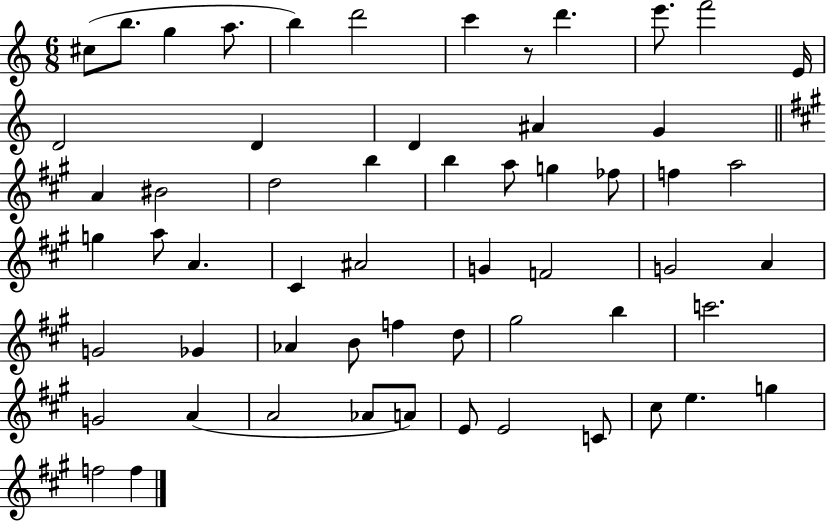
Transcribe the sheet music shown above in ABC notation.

X:1
T:
M:6/8
L:1/8
K:C
(^c b3/2 g2 a3/2 | b2) d'4 | c'2 z d'3 | e'3/2 f'4 E/2 |
D4 D2 | D2 ^A2 G2 ||
K:A
A2 ^B4 | d4 b2 | b2 a =g2 _f | =f2 a4 |
=g2 a A3 | C2 ^A4 | =G2 =F4 | =G4 A2 |
=G4 _G2 | _A2 B =f2 d | g4 b2 | =c'6 |
=G4 (A2 | A4 _A =A) | E E4 =C | c e3 =g2 |
=f4 =f2 |]